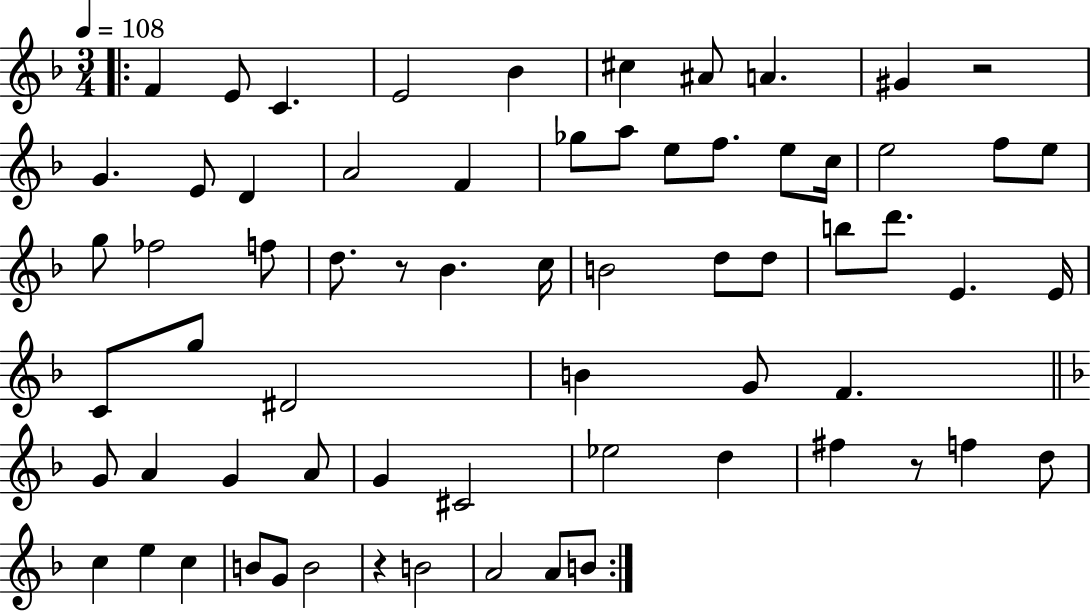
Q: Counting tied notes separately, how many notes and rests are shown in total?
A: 67